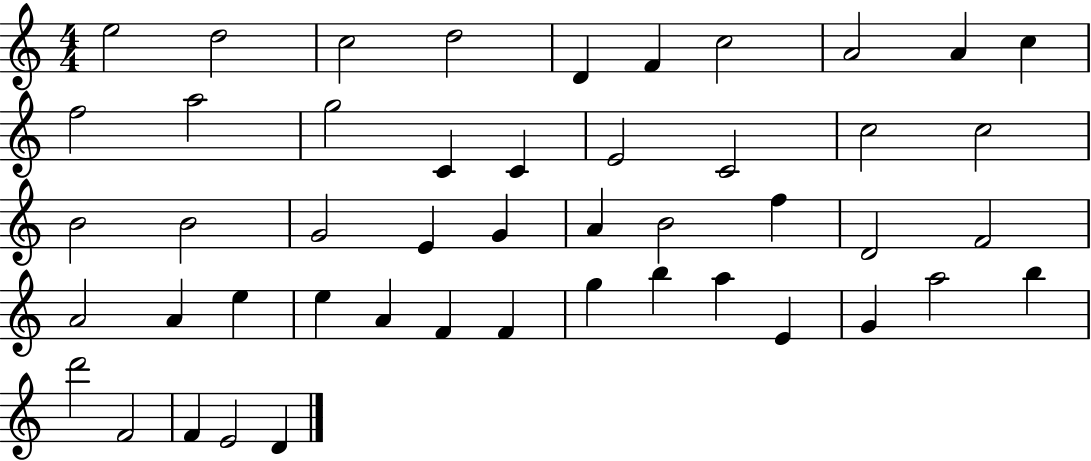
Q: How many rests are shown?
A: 0